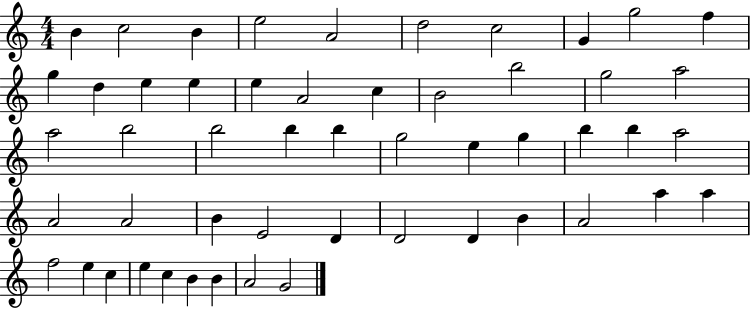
B4/q C5/h B4/q E5/h A4/h D5/h C5/h G4/q G5/h F5/q G5/q D5/q E5/q E5/q E5/q A4/h C5/q B4/h B5/h G5/h A5/h A5/h B5/h B5/h B5/q B5/q G5/h E5/q G5/q B5/q B5/q A5/h A4/h A4/h B4/q E4/h D4/q D4/h D4/q B4/q A4/h A5/q A5/q F5/h E5/q C5/q E5/q C5/q B4/q B4/q A4/h G4/h